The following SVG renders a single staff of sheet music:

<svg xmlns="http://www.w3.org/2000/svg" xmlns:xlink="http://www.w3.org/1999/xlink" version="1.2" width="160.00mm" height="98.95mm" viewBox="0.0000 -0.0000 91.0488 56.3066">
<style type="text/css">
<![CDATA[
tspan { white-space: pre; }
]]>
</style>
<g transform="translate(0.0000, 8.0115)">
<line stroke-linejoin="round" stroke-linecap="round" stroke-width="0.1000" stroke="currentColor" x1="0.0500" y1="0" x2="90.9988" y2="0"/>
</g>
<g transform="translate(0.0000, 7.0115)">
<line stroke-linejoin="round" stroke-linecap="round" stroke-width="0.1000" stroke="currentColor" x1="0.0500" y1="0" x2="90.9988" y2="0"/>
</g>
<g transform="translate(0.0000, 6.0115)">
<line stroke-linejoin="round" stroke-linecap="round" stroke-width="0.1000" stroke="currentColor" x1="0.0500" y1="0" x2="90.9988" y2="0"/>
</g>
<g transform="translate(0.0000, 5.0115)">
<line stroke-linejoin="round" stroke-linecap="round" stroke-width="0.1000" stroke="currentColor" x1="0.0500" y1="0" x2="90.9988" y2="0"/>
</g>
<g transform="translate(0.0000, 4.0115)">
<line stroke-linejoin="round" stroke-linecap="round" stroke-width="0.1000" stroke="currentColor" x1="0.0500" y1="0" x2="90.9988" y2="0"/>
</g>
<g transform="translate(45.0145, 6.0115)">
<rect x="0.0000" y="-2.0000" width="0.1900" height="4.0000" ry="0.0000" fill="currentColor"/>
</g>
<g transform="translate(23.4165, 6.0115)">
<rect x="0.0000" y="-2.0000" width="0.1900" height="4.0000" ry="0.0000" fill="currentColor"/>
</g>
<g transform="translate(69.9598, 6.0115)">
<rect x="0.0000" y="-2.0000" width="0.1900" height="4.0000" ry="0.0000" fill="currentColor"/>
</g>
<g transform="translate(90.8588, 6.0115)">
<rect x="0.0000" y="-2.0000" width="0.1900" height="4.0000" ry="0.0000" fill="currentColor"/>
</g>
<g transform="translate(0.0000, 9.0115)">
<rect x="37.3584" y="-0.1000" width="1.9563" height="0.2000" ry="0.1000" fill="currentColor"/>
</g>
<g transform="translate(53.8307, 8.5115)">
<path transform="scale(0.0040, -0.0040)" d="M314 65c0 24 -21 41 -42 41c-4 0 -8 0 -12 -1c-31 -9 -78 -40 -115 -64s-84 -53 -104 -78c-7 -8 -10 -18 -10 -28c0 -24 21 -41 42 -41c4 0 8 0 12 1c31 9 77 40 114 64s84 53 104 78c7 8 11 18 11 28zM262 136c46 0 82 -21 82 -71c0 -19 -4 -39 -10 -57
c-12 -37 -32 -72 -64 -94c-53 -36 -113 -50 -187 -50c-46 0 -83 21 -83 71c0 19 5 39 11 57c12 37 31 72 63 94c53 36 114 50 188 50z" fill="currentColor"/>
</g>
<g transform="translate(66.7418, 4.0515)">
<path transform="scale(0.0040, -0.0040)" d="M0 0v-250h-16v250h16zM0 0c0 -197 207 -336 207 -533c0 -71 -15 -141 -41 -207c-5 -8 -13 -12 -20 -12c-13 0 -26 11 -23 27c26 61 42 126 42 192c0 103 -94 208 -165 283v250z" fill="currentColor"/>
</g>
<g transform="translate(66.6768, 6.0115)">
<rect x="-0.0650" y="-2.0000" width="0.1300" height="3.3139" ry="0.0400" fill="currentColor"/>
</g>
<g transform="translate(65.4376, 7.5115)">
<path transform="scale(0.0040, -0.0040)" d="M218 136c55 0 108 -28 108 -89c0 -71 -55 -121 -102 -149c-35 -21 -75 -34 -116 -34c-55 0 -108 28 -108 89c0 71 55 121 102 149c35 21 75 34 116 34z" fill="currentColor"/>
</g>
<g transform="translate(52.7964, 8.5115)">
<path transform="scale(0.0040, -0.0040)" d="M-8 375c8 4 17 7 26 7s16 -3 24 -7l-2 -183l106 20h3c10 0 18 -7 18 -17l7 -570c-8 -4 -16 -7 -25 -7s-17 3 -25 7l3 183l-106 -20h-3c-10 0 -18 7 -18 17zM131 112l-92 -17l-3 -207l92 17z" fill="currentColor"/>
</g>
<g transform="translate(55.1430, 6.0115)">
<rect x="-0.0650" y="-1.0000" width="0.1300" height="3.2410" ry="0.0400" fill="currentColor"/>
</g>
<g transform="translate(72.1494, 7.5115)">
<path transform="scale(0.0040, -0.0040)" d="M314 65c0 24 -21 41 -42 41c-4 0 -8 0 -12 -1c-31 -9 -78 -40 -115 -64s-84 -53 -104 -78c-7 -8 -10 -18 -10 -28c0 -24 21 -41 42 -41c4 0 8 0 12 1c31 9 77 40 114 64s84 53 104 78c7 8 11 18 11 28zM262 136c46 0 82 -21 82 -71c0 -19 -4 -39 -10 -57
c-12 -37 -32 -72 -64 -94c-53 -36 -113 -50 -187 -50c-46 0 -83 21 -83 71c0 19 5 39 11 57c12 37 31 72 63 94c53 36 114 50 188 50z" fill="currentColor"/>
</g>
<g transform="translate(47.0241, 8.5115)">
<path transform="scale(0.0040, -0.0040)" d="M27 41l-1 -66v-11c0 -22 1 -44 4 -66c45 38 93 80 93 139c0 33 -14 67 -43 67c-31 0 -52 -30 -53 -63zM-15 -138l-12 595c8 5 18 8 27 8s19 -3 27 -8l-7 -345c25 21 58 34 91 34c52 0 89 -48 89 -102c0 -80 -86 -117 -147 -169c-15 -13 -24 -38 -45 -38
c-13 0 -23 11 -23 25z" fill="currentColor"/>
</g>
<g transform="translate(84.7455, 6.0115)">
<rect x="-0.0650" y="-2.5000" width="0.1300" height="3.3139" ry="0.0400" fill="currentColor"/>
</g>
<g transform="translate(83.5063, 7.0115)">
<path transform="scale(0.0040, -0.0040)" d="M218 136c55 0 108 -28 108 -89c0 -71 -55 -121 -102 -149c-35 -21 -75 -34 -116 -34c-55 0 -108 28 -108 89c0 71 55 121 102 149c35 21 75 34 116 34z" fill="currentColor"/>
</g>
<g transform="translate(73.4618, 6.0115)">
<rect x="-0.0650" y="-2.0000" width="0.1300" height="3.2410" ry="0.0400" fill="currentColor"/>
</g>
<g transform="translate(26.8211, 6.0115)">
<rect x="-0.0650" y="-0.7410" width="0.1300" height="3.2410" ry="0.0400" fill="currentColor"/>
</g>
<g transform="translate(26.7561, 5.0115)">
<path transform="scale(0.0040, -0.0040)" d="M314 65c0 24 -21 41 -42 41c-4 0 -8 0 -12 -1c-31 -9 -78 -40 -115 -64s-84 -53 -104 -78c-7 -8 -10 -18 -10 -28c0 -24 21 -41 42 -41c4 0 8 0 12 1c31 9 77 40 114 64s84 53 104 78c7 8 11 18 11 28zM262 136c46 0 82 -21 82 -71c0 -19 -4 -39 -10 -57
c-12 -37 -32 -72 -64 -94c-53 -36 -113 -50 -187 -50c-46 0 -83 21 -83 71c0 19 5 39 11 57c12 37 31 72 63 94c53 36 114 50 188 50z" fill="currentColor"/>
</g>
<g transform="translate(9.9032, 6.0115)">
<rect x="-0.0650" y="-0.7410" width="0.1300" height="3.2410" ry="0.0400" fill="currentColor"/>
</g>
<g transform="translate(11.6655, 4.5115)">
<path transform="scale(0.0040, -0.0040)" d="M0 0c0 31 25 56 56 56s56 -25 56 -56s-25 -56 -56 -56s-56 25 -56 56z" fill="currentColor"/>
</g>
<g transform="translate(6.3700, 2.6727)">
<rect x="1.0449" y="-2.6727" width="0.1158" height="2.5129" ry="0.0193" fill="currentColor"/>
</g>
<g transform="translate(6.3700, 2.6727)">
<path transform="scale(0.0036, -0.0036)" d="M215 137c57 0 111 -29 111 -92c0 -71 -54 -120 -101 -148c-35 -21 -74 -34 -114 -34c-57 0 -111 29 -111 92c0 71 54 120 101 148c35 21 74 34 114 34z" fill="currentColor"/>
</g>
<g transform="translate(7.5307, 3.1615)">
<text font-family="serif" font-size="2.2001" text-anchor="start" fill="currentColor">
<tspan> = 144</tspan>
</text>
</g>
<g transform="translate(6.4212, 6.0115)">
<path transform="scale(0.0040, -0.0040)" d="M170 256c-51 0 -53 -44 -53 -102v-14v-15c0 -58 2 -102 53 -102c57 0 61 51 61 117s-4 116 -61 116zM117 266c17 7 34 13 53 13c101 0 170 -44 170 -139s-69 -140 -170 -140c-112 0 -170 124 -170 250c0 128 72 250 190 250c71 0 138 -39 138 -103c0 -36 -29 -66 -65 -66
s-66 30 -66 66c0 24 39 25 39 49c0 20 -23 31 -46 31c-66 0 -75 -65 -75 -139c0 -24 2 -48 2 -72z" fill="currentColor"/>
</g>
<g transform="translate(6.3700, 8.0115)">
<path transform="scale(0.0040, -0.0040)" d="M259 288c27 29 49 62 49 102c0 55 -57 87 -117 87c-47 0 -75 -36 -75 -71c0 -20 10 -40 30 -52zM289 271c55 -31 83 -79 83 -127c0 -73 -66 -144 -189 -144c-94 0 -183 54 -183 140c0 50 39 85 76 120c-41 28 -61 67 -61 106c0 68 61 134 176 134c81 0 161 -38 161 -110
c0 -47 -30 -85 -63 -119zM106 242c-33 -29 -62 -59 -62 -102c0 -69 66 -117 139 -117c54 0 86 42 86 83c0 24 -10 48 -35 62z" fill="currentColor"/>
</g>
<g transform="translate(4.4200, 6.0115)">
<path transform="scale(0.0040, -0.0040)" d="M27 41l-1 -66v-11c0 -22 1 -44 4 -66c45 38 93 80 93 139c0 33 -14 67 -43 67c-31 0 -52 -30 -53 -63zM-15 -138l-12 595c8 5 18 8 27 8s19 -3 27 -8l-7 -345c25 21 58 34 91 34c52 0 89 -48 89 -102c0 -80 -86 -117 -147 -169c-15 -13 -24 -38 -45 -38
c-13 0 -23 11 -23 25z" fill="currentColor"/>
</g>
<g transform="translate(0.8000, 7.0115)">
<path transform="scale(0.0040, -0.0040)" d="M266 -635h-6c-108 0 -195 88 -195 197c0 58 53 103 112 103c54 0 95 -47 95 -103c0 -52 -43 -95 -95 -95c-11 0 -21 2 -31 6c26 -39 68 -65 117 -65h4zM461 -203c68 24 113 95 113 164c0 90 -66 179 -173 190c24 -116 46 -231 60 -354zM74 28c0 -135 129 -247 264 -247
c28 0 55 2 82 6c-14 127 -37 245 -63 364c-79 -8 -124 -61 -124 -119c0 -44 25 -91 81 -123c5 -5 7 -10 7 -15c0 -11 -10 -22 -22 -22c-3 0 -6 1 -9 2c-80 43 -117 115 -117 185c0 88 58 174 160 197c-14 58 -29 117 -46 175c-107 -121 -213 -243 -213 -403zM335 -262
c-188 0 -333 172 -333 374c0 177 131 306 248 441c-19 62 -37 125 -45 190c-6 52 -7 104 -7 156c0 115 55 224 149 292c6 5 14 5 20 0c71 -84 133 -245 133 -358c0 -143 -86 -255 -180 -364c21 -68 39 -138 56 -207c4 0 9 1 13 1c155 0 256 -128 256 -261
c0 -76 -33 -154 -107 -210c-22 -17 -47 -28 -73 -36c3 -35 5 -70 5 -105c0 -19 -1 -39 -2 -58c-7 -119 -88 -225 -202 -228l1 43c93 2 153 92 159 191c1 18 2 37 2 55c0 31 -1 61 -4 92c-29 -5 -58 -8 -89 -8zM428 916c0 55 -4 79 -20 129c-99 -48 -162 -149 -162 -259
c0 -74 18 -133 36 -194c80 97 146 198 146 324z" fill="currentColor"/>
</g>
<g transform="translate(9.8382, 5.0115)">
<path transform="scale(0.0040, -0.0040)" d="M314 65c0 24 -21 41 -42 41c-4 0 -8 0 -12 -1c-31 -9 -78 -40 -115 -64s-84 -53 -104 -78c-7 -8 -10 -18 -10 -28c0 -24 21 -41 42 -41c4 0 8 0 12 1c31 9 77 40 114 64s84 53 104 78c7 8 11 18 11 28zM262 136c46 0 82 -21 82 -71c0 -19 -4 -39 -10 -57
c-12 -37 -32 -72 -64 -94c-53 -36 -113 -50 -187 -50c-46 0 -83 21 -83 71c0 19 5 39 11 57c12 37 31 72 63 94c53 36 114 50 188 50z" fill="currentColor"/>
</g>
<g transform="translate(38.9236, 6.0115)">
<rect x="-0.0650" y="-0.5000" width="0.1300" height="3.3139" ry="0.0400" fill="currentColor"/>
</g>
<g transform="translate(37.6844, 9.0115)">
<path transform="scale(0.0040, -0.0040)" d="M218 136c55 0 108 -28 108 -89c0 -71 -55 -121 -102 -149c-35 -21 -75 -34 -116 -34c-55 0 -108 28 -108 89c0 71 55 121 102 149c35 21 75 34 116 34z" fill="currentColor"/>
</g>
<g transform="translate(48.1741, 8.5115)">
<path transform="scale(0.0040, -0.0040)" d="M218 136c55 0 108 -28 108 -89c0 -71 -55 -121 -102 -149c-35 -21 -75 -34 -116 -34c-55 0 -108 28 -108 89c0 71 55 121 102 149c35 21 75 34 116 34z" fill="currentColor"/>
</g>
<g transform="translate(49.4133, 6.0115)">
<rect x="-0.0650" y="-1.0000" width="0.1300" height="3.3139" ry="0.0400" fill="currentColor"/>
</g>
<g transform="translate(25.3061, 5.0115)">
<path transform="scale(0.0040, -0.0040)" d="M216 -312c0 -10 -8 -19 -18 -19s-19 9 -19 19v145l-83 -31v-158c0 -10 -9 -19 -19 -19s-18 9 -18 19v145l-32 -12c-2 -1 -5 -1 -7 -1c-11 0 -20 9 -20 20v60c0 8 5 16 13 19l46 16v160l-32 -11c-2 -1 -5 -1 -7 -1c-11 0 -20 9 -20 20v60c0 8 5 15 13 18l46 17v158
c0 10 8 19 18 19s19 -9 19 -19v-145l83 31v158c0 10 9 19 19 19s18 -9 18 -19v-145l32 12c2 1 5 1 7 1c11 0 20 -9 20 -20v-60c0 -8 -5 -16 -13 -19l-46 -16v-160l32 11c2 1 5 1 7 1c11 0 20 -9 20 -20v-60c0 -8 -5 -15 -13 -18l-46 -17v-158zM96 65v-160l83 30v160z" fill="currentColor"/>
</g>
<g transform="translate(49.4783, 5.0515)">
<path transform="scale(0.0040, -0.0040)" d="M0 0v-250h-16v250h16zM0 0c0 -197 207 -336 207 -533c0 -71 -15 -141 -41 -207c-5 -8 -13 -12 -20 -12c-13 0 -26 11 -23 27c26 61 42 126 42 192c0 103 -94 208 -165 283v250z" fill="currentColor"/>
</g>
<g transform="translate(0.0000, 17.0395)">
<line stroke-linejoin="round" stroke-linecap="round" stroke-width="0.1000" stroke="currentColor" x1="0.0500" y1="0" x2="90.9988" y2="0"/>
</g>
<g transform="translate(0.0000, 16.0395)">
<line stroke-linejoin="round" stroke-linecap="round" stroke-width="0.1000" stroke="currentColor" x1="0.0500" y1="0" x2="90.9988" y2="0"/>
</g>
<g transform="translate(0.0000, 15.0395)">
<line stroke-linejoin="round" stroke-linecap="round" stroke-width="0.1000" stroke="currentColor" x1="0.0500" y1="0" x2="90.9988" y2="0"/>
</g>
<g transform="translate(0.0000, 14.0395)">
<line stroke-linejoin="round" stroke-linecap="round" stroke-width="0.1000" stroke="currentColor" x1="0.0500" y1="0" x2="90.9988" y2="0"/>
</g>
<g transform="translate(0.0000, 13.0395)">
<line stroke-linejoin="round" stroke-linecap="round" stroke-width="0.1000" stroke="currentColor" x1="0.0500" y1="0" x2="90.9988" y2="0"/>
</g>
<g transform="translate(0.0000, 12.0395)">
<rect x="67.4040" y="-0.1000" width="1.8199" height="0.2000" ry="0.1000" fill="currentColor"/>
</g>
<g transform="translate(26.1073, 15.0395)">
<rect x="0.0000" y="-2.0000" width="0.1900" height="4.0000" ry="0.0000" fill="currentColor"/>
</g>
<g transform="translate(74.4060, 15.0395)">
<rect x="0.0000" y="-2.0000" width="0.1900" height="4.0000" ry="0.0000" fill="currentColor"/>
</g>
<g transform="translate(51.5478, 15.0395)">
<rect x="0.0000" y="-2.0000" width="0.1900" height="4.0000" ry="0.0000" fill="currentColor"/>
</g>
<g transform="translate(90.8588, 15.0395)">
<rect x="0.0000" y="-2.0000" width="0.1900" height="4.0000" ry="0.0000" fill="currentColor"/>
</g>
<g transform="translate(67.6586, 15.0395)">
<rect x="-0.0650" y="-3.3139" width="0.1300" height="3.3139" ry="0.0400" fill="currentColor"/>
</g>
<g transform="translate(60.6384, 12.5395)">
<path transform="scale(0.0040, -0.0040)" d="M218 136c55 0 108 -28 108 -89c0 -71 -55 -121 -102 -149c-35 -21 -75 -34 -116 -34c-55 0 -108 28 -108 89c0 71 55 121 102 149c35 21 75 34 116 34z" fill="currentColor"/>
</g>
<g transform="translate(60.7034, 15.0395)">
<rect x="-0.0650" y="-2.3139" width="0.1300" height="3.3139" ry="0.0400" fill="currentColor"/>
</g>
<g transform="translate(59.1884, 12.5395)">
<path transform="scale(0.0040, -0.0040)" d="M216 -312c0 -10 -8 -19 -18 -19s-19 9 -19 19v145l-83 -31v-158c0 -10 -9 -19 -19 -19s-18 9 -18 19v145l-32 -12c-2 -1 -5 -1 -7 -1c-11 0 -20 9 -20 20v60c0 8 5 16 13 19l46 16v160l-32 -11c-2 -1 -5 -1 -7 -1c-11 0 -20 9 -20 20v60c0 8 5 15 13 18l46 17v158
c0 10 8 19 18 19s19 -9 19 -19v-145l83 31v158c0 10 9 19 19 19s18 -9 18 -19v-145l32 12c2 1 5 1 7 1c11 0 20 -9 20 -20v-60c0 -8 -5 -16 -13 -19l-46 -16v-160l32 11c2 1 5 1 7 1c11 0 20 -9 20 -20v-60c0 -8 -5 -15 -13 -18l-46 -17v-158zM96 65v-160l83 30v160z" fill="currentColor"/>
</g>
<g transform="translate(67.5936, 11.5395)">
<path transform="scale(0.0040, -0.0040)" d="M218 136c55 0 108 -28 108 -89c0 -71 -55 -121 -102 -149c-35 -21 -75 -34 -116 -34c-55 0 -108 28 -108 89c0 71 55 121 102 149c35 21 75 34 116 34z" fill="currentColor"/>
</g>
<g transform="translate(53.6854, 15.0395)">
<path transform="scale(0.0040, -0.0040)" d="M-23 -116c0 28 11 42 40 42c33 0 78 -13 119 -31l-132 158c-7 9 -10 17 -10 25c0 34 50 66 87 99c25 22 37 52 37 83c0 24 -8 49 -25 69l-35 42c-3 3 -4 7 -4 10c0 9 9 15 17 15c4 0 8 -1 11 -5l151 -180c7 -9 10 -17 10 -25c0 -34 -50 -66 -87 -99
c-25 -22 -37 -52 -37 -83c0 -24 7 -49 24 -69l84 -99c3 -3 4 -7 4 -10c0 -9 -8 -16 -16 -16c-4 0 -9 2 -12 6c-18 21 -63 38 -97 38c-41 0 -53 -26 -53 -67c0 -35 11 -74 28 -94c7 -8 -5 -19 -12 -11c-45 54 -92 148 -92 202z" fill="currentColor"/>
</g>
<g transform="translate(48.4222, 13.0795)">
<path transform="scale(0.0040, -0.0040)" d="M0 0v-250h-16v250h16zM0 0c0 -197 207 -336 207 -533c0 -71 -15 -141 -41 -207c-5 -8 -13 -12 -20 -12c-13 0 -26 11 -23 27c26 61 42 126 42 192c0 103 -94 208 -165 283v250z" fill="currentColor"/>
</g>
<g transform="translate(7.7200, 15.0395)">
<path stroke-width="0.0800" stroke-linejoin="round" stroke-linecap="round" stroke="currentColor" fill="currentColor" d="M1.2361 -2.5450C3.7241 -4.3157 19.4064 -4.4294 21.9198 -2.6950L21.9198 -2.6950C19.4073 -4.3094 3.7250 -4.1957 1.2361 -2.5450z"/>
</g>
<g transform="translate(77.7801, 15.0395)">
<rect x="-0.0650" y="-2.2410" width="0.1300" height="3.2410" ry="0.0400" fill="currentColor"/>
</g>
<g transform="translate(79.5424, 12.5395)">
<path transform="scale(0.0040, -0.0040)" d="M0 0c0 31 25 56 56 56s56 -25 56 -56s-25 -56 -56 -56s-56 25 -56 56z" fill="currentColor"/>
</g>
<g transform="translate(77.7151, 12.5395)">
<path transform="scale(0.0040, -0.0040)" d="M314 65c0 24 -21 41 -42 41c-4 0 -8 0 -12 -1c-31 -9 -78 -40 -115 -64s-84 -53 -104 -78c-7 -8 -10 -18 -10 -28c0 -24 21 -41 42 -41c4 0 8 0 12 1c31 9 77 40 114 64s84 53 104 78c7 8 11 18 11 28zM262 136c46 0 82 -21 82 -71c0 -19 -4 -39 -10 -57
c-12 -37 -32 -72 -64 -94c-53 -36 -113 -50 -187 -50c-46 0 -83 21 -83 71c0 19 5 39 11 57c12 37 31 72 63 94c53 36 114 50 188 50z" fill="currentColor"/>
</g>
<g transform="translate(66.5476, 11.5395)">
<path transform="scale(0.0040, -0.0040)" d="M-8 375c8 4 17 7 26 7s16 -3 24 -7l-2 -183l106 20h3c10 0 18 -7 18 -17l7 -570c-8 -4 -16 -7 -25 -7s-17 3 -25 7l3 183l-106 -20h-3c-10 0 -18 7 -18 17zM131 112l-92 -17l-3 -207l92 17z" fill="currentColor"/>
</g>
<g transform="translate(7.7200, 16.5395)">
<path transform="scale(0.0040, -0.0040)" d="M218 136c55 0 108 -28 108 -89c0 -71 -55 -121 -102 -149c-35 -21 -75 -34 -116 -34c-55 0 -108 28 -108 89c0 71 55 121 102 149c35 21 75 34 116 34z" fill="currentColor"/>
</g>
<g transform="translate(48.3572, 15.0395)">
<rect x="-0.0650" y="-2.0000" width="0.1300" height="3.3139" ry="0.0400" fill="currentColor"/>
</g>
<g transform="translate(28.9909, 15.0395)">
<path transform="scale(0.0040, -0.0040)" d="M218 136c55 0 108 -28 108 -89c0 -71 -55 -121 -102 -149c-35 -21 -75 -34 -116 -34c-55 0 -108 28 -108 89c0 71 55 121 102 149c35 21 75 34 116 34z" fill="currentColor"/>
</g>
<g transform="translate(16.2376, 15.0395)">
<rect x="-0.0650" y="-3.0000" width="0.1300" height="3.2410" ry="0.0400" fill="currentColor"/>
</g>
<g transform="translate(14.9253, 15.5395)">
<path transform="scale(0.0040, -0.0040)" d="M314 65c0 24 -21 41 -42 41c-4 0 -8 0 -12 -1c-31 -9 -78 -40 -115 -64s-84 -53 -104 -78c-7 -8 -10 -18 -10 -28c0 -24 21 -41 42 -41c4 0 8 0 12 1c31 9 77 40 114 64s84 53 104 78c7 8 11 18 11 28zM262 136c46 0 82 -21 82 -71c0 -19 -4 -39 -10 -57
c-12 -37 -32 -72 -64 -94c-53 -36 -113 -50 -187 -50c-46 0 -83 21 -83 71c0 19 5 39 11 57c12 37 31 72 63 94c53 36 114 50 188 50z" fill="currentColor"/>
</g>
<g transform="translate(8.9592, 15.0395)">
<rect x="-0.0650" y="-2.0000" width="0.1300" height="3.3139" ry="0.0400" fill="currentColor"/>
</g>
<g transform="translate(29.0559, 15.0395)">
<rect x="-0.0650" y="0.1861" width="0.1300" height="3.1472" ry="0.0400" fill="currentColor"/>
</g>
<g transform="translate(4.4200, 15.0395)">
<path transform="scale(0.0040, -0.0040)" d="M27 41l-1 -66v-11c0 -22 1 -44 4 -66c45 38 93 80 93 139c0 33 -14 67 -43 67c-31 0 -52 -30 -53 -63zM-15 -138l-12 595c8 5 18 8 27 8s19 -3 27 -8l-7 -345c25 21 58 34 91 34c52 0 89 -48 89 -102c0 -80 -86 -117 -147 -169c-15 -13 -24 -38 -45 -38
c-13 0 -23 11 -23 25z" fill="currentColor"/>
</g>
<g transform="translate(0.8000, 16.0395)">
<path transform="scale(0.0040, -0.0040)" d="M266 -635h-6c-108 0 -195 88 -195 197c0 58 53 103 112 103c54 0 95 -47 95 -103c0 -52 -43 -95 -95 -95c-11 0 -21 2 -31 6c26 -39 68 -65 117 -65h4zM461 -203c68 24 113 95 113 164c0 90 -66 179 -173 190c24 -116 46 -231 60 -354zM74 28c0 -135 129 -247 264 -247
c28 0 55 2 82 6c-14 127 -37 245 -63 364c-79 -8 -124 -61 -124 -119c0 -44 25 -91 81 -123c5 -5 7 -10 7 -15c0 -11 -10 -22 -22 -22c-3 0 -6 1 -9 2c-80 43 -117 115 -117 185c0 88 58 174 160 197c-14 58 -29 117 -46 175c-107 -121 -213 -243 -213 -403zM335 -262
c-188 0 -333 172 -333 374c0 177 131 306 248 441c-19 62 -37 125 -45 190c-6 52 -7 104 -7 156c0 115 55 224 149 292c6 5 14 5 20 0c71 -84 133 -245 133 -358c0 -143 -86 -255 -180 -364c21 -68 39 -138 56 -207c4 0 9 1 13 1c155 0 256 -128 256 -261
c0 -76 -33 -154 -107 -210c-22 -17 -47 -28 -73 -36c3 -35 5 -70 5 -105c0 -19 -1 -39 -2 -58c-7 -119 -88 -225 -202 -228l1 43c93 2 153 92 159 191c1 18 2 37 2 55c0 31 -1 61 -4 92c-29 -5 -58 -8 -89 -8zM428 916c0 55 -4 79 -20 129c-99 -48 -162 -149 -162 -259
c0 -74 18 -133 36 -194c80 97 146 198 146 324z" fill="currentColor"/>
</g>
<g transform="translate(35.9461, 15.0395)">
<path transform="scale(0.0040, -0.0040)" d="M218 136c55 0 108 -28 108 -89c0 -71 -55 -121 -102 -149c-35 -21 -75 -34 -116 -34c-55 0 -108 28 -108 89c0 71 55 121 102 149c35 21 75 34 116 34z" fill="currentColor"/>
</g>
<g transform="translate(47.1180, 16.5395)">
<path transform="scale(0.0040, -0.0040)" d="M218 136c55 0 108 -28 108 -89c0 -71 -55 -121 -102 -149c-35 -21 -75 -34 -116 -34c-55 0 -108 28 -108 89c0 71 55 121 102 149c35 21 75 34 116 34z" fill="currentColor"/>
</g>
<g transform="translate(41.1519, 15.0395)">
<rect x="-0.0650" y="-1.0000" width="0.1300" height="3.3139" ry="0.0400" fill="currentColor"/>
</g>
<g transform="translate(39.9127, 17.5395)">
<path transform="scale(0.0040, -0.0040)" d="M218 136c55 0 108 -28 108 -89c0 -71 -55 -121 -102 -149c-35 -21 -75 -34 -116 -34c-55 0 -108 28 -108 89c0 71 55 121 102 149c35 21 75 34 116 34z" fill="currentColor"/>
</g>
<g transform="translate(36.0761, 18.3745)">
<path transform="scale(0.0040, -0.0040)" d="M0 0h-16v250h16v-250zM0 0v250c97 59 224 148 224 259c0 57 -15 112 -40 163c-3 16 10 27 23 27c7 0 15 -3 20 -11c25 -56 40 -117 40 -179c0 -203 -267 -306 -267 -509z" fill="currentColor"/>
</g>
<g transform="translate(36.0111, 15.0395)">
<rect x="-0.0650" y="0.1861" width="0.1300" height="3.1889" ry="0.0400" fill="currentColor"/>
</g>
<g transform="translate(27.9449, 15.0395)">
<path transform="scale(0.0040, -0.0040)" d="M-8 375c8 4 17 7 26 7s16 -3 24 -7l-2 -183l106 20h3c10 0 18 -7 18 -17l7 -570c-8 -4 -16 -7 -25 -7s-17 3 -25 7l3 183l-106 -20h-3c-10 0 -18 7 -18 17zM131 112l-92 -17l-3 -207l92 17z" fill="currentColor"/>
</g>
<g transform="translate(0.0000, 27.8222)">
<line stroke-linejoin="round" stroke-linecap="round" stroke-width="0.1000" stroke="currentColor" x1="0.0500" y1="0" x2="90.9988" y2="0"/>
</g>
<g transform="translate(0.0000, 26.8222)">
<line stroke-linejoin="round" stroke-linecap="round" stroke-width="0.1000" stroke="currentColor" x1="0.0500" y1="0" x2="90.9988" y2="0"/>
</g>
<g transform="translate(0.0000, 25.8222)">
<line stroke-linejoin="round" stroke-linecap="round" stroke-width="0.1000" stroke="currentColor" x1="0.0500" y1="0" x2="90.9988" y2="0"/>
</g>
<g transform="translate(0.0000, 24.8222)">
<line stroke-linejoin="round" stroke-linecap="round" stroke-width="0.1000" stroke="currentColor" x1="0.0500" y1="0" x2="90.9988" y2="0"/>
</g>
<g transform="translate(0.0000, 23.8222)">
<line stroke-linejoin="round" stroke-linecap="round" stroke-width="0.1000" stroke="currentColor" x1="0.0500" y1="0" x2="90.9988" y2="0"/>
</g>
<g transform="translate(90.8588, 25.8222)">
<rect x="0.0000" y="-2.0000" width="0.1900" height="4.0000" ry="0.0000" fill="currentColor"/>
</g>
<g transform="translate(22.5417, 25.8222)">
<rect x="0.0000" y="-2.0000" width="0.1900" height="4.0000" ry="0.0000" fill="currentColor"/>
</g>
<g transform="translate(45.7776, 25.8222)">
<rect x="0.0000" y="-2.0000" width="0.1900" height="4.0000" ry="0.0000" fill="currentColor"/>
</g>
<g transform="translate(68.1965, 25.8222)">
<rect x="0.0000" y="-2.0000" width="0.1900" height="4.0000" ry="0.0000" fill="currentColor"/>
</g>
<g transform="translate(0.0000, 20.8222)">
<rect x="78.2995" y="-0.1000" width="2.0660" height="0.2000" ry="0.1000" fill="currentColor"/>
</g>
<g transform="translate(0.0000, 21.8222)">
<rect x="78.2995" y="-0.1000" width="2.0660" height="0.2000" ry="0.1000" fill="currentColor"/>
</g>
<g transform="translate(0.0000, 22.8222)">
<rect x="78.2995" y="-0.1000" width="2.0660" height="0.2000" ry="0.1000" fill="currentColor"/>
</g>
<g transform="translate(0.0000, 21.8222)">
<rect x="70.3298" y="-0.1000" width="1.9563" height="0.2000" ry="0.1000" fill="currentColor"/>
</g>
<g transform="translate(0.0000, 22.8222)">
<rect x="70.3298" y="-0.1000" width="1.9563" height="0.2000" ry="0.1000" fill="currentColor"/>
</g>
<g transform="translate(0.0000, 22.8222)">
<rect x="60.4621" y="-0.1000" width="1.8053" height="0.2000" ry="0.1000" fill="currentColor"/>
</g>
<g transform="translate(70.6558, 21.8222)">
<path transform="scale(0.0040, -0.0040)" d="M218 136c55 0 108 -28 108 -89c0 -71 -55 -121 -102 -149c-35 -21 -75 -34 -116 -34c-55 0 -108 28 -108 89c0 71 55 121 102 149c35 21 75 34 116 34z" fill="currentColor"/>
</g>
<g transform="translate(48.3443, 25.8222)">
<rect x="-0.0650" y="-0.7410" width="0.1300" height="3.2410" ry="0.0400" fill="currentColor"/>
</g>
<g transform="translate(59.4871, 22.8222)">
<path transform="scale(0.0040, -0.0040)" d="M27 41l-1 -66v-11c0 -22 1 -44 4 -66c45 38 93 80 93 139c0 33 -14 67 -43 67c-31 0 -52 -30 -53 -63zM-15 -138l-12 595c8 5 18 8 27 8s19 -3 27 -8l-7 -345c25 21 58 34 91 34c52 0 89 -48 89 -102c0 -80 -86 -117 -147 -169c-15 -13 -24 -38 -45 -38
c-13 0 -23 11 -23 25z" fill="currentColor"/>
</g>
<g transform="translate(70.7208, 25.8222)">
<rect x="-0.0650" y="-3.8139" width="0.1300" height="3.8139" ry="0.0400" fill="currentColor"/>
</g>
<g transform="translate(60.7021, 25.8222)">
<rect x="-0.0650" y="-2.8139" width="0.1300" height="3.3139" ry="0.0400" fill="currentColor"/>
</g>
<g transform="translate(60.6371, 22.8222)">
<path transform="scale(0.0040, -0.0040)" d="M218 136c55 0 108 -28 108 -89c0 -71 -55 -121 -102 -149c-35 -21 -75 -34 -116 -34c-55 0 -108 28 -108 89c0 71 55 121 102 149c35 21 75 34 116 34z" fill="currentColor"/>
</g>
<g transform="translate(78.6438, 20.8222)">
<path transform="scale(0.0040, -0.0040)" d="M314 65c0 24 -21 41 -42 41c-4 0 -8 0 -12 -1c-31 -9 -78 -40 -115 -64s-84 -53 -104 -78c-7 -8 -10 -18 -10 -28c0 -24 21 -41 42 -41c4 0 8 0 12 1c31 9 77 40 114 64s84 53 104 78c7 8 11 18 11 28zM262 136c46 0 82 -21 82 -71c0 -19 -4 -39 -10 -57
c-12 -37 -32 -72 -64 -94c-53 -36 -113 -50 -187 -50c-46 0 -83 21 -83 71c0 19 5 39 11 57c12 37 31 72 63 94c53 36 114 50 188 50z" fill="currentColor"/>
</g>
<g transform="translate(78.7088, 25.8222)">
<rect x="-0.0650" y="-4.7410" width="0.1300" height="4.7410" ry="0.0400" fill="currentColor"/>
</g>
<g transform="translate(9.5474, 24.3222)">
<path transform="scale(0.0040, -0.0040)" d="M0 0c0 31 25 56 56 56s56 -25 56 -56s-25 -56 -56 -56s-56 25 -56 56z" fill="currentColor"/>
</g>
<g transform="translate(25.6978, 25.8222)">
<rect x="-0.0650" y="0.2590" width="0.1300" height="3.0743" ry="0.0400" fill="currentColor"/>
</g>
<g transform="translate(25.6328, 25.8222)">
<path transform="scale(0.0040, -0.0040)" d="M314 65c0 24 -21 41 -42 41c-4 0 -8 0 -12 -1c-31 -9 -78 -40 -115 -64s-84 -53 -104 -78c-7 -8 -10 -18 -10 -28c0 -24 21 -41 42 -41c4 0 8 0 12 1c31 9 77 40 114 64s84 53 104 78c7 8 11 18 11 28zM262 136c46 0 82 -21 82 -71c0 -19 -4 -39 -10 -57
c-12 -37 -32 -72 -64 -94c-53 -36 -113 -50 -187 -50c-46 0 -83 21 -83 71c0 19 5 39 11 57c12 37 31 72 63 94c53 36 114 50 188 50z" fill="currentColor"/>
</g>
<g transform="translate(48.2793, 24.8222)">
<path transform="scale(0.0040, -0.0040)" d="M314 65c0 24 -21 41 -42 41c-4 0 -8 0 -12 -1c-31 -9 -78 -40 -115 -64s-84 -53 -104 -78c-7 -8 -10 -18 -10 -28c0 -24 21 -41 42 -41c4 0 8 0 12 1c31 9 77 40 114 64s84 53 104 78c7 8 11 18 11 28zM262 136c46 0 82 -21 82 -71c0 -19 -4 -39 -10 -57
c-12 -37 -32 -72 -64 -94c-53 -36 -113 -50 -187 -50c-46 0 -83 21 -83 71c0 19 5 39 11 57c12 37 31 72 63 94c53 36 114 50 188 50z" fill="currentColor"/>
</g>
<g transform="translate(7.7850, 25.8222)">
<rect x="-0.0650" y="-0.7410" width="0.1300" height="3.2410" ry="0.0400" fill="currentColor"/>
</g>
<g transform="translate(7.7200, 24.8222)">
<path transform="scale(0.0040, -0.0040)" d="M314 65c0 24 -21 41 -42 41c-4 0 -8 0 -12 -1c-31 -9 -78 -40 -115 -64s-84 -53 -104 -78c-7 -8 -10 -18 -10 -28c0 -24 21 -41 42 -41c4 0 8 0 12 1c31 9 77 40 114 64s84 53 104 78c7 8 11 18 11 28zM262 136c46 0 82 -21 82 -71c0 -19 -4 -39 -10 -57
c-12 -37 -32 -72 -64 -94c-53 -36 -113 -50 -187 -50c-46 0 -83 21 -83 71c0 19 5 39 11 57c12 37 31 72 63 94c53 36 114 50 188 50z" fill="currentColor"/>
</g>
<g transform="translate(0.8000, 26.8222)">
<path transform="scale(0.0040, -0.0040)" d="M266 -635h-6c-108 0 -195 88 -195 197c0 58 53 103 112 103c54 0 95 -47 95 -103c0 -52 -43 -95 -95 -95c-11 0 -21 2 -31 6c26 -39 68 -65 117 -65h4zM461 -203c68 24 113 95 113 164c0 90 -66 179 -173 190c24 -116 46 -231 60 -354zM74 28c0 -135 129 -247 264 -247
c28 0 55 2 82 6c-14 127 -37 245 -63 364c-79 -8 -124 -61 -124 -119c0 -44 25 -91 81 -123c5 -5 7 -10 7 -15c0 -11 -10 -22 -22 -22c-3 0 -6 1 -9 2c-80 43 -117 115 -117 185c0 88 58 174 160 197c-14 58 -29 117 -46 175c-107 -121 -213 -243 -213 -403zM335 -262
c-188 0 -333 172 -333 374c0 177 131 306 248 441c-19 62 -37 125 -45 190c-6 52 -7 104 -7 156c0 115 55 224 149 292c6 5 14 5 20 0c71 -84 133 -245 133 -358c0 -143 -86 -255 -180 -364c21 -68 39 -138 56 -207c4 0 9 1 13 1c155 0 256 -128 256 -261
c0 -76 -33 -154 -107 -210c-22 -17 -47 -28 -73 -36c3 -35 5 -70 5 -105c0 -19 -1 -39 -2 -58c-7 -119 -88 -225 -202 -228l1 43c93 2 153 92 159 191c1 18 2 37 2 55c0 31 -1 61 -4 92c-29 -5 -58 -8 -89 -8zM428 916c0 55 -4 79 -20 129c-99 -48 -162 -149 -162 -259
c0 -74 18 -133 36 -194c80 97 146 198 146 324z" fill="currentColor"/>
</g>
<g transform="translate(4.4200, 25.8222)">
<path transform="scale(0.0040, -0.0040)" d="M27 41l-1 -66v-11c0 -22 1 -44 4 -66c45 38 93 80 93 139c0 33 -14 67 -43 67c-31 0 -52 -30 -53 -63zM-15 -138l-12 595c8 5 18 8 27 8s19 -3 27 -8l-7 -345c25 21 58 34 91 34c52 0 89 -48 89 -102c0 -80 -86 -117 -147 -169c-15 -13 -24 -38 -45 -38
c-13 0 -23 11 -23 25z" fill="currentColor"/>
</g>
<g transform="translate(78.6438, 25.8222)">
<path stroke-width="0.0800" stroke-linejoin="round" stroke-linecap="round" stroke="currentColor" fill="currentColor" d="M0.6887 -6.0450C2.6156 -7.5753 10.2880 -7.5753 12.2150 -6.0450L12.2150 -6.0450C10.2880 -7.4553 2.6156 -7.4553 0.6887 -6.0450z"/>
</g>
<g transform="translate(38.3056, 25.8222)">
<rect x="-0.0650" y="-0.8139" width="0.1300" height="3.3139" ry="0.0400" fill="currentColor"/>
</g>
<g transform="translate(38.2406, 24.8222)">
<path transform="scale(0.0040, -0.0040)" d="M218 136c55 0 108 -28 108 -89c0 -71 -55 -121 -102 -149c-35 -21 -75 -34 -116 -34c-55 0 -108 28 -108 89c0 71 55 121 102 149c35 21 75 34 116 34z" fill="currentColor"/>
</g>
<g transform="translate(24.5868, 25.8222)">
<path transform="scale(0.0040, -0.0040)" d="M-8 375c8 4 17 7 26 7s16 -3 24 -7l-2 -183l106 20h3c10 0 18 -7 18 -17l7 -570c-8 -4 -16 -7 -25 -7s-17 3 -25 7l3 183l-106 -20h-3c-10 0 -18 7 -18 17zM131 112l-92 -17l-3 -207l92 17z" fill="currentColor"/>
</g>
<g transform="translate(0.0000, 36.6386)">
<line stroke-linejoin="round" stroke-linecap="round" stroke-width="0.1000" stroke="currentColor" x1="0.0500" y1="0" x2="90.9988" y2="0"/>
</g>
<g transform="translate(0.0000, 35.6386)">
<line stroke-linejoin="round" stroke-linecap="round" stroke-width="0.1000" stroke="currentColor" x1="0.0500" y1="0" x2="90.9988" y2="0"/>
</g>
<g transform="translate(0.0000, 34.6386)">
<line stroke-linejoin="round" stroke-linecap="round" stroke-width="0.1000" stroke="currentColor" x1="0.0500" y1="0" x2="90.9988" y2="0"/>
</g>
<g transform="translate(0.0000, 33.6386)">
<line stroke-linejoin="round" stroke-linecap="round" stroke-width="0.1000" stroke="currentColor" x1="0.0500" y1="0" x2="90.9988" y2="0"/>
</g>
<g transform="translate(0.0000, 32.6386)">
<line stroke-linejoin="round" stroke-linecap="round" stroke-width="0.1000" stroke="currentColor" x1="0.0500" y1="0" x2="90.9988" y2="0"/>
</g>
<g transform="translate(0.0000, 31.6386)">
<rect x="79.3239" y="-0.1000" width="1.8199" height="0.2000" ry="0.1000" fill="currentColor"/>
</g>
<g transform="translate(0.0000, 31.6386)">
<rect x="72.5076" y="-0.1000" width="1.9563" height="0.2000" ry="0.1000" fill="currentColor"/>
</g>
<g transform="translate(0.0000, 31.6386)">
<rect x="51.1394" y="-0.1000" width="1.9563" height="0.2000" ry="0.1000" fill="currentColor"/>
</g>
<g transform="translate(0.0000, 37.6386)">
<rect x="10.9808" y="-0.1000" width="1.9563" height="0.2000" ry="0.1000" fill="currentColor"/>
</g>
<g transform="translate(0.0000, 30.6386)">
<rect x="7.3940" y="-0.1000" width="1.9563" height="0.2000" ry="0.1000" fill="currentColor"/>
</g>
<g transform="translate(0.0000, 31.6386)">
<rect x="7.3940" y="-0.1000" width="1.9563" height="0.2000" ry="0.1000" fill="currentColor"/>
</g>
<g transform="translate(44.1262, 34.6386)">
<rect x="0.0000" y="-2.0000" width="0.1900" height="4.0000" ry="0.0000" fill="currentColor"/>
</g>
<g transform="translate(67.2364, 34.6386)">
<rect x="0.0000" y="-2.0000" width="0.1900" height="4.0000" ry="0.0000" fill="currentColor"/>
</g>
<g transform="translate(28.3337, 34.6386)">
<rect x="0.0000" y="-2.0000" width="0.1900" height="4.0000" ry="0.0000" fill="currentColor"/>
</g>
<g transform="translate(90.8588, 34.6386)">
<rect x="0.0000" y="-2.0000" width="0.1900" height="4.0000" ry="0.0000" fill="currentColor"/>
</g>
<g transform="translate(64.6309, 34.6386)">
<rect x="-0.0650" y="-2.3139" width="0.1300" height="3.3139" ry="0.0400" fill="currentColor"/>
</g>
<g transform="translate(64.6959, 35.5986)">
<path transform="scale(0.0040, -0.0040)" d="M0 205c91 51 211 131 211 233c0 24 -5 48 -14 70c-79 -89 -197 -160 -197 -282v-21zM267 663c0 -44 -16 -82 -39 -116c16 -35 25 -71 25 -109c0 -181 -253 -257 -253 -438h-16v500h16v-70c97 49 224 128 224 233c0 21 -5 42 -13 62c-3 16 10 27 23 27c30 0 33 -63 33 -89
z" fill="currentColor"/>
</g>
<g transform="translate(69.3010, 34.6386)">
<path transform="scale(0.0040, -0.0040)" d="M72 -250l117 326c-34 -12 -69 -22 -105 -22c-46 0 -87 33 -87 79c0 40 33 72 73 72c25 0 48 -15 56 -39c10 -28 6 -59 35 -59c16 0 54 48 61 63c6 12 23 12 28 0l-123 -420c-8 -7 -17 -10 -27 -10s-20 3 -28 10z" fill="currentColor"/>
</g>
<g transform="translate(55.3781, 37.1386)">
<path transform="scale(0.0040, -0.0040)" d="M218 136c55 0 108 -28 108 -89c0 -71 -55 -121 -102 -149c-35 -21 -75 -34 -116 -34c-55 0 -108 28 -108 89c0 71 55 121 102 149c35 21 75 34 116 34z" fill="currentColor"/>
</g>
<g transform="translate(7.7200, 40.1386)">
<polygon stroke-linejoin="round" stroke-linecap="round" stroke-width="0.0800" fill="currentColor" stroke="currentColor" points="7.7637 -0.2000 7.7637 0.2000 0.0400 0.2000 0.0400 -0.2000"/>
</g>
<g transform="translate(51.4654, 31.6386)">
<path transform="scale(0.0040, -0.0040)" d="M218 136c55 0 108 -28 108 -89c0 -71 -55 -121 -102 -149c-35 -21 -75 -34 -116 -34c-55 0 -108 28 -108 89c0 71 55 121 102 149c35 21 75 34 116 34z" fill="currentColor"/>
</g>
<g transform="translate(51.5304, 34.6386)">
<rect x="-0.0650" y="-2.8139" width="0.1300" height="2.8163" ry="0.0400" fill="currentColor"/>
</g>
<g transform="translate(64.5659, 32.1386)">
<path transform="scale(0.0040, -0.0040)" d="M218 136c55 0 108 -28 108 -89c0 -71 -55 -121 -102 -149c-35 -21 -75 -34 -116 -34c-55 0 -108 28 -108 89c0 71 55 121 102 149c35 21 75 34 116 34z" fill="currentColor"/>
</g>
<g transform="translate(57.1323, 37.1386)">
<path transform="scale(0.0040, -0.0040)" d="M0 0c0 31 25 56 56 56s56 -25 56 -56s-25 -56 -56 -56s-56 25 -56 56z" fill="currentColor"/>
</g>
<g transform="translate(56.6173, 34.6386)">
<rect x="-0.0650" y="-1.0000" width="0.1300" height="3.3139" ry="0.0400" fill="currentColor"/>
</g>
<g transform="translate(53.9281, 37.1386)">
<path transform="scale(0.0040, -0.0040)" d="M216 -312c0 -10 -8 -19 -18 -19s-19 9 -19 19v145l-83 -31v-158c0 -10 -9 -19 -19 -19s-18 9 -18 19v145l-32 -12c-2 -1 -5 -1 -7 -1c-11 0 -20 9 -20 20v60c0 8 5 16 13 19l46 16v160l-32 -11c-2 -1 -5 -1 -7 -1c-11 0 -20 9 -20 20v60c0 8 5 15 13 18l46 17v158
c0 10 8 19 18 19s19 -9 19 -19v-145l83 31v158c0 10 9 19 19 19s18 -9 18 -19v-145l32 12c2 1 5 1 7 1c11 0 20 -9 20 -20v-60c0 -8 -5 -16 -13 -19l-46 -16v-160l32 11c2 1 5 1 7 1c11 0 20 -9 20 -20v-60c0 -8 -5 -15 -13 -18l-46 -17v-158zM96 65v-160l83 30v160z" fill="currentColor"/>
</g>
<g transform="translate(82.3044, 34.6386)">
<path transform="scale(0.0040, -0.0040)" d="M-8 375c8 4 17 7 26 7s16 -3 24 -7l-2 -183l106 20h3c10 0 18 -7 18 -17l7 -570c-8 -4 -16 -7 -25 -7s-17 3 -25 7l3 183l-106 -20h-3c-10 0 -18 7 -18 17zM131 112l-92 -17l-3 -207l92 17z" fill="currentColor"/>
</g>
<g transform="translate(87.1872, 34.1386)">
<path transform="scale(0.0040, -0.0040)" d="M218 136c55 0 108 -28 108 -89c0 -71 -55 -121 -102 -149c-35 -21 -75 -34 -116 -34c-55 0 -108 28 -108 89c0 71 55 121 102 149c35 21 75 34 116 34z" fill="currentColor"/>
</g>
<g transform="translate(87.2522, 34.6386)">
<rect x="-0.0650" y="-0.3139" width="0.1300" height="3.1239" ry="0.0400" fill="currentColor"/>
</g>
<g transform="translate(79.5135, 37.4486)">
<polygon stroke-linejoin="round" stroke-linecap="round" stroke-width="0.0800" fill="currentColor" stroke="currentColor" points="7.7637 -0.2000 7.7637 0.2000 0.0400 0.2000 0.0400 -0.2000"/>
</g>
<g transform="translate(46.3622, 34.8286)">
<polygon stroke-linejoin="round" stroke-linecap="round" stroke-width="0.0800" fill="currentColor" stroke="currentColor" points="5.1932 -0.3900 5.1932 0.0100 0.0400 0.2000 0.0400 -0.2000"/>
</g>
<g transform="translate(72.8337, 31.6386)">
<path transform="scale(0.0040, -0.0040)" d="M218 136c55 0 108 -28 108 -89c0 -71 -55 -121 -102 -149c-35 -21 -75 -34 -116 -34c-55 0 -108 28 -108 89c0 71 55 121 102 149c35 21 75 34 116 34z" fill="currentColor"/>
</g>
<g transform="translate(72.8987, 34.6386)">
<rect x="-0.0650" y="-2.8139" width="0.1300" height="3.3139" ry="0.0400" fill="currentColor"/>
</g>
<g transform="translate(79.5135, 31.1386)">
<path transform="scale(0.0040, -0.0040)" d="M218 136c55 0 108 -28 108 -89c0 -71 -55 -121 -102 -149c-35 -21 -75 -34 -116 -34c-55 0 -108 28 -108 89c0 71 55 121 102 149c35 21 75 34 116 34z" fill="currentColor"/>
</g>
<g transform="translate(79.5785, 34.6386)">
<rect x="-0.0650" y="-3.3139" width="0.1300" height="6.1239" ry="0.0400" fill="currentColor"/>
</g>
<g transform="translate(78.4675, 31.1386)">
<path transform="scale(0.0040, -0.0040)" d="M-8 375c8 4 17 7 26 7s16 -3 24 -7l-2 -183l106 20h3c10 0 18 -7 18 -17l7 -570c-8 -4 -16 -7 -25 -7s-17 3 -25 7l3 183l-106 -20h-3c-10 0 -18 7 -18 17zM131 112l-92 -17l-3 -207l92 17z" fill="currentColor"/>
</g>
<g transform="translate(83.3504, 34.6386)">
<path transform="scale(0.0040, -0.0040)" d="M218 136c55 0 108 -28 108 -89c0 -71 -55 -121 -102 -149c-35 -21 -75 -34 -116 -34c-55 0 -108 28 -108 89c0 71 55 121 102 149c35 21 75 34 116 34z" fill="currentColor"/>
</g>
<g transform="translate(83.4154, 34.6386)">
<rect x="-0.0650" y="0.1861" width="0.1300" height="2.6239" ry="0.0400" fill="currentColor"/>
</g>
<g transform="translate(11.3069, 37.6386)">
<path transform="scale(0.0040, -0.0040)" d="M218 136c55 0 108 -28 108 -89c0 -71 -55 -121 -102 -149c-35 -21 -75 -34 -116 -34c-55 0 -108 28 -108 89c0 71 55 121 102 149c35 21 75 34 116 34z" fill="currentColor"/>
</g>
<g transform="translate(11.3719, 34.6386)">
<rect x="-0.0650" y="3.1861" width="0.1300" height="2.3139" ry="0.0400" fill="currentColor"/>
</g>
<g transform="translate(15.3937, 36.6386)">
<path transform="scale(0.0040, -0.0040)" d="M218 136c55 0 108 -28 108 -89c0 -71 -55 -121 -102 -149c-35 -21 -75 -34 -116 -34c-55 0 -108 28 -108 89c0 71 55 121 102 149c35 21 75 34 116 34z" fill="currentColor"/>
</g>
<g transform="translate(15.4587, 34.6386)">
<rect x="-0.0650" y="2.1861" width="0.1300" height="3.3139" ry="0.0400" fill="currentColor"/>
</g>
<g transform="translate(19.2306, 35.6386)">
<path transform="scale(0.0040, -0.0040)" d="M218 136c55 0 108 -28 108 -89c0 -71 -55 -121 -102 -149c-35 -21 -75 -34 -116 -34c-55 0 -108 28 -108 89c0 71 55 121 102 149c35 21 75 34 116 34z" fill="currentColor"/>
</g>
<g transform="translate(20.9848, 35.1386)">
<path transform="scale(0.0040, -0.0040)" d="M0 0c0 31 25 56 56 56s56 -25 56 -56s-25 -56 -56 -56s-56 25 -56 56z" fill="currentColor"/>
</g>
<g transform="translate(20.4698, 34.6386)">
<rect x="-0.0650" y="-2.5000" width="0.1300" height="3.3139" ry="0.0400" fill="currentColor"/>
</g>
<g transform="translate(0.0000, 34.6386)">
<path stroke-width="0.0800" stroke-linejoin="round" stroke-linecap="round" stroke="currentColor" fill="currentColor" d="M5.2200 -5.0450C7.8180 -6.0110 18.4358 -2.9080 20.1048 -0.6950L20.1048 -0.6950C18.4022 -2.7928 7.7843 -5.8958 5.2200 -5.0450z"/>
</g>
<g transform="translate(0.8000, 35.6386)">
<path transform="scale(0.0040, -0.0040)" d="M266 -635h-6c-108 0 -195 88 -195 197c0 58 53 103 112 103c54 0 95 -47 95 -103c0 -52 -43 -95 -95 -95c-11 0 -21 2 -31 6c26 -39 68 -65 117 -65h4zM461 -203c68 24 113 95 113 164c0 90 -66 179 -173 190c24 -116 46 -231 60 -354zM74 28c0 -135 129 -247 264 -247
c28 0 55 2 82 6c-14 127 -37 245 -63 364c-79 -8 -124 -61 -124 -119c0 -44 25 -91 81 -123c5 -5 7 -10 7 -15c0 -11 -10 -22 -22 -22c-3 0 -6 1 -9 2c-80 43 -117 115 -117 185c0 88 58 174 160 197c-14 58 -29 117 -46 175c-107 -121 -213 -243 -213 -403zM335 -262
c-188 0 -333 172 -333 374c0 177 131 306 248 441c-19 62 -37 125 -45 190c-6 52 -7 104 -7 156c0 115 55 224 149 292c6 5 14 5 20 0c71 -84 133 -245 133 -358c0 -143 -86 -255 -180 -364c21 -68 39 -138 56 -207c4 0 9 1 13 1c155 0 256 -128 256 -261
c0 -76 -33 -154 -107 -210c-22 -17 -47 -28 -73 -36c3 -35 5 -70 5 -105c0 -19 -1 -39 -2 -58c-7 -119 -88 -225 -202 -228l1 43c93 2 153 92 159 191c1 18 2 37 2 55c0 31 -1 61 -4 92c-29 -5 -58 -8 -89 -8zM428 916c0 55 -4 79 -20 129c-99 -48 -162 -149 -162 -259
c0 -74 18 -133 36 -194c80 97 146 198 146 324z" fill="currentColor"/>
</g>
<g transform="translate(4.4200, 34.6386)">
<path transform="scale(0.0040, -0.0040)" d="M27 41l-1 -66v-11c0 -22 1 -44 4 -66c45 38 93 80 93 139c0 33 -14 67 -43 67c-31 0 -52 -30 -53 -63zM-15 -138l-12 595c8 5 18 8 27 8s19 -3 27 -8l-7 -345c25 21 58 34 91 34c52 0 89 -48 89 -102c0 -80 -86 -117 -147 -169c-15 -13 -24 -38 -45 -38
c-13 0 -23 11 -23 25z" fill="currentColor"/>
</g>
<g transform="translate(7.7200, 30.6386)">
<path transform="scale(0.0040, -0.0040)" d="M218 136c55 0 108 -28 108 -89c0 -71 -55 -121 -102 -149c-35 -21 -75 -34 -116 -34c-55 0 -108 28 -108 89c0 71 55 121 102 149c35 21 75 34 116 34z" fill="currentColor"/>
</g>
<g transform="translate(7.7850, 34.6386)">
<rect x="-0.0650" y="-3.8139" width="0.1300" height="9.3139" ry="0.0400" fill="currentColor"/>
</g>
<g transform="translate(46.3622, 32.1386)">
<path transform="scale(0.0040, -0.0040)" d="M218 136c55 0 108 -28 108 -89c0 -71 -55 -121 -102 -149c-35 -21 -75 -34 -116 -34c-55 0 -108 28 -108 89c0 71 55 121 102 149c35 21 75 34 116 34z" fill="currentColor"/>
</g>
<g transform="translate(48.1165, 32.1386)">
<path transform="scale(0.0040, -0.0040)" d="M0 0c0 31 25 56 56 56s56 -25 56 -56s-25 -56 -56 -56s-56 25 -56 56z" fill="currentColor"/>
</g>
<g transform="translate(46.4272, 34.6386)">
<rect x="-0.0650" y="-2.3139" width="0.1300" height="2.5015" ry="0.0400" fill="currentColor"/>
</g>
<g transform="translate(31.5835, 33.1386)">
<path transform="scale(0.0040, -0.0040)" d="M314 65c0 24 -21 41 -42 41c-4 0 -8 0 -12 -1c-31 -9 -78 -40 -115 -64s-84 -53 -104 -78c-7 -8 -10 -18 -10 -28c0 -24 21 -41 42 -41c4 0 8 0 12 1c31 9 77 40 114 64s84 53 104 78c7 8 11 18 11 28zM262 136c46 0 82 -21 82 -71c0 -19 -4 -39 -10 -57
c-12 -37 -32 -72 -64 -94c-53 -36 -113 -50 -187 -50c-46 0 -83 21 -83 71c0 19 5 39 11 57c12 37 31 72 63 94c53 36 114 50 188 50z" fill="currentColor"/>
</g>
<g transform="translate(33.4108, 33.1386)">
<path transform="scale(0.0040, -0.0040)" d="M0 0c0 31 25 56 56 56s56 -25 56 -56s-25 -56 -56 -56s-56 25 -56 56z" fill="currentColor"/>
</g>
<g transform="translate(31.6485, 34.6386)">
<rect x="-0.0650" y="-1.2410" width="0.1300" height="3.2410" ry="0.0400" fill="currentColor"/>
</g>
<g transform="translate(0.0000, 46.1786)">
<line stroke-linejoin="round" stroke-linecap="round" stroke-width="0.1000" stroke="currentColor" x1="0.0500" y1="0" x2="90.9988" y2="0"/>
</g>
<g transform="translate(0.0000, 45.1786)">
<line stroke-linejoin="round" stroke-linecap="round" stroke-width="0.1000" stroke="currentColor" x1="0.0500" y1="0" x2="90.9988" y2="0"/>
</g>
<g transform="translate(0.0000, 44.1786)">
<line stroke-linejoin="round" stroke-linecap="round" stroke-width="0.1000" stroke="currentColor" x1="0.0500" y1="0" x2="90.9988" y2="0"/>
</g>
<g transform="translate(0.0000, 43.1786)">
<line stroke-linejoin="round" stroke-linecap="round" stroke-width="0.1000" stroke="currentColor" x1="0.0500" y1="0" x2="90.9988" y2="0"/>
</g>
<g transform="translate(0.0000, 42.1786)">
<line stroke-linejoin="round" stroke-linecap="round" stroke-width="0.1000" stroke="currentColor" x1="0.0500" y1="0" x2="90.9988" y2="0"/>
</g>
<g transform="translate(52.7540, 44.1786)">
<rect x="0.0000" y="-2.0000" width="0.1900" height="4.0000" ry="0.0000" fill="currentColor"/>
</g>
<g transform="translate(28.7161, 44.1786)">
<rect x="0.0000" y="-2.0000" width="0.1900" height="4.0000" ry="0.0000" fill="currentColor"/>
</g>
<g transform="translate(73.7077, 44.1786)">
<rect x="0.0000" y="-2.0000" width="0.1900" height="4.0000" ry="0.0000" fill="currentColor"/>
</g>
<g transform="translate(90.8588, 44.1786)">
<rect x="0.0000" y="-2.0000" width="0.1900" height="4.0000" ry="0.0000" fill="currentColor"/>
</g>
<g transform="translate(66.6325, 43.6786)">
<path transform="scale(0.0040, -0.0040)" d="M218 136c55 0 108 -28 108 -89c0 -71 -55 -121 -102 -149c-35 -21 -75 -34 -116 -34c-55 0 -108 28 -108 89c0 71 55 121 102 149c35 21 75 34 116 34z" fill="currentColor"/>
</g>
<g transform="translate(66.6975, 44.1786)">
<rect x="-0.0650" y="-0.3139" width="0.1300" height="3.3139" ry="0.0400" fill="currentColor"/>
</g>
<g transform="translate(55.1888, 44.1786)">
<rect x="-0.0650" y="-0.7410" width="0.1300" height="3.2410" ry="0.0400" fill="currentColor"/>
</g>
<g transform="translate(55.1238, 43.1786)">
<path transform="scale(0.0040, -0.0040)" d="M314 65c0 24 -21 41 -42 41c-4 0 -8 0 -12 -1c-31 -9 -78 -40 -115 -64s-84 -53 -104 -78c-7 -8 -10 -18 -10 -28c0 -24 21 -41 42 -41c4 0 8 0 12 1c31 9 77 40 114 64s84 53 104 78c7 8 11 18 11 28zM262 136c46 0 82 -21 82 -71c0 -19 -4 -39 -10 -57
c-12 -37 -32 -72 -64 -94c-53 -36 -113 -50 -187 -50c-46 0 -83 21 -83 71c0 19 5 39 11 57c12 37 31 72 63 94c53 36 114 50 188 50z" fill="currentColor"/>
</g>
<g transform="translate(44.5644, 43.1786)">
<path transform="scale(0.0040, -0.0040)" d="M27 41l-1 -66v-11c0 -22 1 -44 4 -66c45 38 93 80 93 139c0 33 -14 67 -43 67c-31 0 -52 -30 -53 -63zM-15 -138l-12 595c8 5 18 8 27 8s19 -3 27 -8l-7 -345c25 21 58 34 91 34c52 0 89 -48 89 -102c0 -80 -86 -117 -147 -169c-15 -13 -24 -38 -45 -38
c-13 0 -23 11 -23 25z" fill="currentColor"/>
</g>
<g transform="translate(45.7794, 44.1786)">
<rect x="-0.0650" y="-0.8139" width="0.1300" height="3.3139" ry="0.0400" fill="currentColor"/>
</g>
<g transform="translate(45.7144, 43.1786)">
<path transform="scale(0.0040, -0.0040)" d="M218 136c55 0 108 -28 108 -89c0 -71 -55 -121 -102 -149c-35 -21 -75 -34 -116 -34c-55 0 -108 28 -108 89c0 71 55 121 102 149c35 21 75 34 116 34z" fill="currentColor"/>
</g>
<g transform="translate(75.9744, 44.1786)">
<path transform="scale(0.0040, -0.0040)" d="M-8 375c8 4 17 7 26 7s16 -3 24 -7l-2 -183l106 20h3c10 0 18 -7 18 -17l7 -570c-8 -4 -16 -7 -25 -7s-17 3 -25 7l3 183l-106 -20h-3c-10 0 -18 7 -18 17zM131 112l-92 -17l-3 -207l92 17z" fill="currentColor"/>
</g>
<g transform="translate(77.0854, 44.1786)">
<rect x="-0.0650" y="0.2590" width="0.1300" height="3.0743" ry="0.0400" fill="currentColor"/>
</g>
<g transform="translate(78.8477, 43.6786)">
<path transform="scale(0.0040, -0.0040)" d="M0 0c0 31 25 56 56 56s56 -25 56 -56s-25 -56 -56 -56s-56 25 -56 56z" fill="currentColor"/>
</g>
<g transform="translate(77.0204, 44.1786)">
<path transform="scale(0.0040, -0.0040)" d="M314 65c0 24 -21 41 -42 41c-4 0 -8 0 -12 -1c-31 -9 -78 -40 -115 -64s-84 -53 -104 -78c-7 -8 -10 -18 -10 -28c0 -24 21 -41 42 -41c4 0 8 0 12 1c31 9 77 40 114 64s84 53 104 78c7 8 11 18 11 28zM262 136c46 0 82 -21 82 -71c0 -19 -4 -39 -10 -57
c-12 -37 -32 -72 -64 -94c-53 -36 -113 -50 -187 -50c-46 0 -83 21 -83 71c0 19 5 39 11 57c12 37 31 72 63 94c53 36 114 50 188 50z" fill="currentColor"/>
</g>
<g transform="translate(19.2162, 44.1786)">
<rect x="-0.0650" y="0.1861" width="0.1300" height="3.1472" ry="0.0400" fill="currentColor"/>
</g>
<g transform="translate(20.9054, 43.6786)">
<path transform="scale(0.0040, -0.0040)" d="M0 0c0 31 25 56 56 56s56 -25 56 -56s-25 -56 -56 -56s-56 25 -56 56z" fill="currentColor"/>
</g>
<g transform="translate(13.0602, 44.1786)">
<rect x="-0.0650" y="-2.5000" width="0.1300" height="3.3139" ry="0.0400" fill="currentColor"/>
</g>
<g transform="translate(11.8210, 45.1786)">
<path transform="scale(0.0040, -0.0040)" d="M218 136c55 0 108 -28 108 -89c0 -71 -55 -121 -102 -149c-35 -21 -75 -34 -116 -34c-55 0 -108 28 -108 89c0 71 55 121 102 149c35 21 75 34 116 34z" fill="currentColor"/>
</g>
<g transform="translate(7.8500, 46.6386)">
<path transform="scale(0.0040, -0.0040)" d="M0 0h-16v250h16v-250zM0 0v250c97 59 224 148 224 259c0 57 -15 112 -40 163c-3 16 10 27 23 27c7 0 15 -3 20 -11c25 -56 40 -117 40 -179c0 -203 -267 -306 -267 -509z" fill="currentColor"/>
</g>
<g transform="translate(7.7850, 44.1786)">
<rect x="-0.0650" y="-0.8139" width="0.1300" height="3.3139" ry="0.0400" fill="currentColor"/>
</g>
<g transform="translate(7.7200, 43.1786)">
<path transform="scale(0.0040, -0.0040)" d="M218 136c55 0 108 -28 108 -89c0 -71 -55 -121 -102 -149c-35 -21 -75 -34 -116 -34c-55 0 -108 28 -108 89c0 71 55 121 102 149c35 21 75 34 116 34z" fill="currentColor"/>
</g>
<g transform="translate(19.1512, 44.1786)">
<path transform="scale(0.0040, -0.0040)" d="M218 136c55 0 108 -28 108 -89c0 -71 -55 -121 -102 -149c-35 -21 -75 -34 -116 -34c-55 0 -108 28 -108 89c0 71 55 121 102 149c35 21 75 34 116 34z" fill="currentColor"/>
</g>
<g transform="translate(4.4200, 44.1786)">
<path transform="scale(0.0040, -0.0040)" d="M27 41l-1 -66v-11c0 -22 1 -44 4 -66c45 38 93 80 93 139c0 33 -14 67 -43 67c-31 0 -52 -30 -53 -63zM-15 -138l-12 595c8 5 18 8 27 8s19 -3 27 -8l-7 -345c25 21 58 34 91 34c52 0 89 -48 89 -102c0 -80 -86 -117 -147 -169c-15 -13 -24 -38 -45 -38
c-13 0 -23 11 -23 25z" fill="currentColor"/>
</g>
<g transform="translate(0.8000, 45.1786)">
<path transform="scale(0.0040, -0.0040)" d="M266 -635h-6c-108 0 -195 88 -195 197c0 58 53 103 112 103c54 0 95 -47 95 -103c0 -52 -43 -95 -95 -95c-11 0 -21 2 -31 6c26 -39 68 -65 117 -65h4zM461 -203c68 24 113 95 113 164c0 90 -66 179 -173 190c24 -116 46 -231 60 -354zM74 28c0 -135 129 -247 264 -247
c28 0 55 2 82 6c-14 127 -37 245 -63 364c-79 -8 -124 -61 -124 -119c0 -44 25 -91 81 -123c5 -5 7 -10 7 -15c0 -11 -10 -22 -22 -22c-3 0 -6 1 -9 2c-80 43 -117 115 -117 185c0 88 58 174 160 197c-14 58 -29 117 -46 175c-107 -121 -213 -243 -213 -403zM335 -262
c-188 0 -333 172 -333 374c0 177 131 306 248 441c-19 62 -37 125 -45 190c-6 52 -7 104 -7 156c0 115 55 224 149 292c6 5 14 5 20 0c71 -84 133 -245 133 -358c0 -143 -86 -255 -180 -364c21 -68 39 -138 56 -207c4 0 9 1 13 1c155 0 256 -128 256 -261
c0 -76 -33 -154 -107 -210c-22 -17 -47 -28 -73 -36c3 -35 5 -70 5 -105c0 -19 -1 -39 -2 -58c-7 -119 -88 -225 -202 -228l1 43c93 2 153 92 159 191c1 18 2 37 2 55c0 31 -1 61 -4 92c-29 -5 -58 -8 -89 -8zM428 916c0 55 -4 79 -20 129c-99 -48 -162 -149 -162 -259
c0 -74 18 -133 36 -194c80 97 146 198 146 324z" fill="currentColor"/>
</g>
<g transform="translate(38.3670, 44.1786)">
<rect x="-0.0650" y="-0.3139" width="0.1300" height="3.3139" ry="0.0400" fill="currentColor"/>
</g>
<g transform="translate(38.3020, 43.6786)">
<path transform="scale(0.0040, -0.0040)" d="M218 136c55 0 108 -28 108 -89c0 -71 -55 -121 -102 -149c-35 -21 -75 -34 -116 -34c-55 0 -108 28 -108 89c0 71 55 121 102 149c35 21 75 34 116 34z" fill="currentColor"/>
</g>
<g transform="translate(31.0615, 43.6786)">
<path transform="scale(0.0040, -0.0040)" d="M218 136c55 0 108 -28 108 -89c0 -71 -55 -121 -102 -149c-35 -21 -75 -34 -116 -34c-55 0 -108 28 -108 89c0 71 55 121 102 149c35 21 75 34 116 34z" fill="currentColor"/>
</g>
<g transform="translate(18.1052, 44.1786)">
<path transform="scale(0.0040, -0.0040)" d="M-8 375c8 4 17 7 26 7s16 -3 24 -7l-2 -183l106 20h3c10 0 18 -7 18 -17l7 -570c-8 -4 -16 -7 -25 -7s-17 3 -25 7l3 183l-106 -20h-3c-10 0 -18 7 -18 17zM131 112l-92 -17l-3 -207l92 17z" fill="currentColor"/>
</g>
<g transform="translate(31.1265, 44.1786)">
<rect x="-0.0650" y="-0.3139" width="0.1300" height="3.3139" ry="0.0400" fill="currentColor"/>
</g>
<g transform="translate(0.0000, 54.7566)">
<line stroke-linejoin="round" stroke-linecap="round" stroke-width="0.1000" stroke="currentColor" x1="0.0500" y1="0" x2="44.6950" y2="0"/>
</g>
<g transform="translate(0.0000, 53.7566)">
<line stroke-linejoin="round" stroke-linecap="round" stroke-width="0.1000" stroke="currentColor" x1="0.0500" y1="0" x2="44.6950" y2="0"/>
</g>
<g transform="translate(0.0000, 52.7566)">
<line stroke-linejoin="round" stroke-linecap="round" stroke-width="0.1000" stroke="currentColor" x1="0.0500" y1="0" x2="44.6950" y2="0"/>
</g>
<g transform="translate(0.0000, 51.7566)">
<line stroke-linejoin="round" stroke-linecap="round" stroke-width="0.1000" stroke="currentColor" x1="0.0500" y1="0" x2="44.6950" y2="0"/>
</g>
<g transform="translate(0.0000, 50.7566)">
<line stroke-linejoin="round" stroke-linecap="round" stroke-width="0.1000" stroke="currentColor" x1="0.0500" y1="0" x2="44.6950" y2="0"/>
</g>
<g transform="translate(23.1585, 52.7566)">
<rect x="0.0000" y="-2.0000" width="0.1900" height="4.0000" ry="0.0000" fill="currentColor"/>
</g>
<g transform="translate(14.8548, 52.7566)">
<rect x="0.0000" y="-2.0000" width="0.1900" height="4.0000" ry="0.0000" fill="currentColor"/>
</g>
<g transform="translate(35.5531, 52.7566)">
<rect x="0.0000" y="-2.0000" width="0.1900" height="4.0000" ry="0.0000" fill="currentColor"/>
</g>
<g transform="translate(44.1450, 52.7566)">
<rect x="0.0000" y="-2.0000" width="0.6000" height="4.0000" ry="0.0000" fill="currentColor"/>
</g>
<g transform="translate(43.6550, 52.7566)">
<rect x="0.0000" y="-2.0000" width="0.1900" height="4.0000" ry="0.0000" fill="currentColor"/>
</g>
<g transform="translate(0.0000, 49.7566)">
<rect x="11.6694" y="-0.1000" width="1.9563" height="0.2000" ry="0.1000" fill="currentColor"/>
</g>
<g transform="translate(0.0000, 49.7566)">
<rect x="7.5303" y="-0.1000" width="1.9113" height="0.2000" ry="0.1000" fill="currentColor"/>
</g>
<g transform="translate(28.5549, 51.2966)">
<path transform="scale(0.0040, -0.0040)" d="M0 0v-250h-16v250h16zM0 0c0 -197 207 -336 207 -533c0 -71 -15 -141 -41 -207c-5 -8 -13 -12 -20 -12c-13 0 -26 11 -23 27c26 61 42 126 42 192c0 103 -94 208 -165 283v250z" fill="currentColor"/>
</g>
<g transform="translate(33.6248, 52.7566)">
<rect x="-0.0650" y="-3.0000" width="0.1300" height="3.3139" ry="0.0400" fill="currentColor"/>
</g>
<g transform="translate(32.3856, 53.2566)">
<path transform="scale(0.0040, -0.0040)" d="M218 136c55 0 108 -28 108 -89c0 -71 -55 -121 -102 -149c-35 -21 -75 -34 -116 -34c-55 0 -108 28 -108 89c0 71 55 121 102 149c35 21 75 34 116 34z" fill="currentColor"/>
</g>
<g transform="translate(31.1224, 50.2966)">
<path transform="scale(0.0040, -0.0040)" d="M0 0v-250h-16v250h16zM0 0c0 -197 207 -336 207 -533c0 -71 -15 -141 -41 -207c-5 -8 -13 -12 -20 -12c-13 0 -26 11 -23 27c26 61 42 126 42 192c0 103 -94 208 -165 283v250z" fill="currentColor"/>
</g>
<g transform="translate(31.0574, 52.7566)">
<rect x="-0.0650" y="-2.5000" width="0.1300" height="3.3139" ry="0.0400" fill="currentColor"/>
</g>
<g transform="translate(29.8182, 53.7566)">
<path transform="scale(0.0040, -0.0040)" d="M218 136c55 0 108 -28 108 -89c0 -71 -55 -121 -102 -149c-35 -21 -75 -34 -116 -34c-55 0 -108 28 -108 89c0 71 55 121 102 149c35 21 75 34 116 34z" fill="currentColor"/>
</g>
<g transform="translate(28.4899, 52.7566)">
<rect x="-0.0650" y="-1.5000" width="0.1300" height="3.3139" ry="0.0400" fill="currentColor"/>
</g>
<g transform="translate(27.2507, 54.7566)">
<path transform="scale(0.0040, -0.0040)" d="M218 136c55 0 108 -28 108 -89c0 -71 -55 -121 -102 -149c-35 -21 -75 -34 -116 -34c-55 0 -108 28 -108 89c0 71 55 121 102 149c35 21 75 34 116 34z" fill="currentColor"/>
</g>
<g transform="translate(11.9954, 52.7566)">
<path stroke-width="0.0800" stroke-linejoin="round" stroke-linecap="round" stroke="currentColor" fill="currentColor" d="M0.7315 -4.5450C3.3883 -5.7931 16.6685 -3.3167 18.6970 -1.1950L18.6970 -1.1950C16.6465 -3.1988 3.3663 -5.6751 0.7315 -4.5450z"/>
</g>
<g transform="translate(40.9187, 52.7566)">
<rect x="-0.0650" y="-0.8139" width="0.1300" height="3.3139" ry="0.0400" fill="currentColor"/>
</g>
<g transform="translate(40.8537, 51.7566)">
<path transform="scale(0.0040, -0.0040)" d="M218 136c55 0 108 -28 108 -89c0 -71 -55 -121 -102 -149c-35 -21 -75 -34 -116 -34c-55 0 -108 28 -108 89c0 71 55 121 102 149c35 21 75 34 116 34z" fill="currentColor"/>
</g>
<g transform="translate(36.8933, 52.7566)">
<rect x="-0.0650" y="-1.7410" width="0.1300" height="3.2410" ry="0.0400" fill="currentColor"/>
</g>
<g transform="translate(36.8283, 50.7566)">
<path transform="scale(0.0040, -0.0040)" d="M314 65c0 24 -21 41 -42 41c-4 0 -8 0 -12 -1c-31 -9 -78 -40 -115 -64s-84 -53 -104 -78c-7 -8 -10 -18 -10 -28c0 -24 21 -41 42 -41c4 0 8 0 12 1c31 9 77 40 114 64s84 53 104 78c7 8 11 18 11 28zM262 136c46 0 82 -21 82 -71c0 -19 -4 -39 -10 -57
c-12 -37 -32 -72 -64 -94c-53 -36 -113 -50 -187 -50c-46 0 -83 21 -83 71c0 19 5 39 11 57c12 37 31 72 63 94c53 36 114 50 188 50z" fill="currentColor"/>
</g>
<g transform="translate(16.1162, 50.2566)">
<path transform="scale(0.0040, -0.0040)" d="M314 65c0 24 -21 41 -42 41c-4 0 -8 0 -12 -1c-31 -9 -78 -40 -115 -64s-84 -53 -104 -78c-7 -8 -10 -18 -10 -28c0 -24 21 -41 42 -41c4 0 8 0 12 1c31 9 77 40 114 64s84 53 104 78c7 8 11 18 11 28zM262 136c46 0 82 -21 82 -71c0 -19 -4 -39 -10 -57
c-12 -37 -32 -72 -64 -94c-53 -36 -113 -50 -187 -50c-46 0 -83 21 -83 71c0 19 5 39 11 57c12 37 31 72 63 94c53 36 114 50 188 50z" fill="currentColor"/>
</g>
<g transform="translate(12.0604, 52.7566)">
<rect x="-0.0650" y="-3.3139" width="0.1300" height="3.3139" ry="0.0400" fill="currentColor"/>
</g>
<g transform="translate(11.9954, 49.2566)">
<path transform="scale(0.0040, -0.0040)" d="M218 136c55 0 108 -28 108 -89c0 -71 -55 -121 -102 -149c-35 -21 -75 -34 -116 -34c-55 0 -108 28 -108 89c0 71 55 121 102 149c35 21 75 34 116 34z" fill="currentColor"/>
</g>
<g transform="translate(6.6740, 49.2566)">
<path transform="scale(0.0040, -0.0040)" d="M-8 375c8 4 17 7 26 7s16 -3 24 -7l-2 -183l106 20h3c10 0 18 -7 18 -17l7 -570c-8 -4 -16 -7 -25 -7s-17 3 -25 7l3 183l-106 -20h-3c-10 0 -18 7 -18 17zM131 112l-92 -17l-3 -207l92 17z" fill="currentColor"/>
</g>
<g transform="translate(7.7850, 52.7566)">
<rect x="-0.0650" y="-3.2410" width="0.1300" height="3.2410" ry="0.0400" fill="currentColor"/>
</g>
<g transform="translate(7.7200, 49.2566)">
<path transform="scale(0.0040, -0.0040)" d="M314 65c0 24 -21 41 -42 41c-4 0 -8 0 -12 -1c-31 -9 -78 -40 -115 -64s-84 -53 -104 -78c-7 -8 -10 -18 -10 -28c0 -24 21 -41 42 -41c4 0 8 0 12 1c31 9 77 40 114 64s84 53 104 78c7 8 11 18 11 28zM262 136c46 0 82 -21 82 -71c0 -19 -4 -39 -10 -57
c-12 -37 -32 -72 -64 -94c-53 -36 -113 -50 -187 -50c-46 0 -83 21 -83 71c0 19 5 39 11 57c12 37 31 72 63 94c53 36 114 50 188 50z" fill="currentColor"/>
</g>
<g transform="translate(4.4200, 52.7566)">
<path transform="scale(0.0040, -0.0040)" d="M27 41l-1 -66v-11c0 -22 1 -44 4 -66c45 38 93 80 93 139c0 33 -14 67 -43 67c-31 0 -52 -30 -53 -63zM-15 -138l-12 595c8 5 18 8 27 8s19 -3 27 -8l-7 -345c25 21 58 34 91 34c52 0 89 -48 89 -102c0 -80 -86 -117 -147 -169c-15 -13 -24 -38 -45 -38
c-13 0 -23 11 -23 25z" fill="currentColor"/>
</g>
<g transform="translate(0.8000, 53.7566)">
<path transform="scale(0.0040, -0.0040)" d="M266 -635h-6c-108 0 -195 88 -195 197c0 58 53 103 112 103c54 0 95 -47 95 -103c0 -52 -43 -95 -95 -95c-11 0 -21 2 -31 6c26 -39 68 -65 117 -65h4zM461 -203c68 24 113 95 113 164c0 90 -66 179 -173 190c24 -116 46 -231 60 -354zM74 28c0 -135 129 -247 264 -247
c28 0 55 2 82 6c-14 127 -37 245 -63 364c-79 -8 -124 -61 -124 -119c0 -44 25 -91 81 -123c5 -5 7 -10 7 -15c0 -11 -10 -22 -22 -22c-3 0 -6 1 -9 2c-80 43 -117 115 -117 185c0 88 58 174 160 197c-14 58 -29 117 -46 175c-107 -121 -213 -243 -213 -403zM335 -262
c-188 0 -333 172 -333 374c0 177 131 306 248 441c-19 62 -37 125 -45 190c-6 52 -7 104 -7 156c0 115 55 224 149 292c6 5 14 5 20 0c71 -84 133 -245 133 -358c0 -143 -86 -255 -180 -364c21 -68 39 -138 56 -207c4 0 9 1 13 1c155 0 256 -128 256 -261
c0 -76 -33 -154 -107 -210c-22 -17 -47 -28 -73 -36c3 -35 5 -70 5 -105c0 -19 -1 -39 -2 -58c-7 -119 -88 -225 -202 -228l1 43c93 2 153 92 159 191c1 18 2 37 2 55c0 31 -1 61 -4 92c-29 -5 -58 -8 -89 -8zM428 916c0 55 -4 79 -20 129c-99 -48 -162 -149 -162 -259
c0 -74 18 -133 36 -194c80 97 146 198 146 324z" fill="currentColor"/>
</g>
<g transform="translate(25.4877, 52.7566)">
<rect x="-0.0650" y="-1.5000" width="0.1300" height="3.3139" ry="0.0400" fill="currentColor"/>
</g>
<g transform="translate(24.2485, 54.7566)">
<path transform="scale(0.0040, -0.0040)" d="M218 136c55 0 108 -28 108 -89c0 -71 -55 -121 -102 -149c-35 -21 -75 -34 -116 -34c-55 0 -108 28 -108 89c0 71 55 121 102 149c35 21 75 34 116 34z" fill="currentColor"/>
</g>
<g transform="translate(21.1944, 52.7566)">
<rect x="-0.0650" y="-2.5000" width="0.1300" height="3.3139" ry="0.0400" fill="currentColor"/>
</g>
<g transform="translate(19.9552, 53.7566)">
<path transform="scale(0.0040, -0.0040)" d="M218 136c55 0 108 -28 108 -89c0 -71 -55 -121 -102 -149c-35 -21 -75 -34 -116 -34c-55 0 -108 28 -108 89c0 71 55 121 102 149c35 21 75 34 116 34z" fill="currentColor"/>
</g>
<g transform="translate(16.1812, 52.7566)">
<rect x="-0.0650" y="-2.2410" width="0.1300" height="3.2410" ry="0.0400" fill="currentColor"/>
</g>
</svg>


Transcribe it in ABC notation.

X:1
T:
M:6/8
L:1/8
Q:1/4=144
K:F
d6 | ^d4 C2 | _D =D4 F | F4 G2 |
(F2 A4 | =B2) =B D2 F | z2 ^g2 =b2 | g6 |
d6 | =B4 d2 | d4 _a2 | c'2 (e'4 |
c' C E G3) | e6 | g3/2 a ^D3 g/2 | z a2 =b =B c |
d G2 =B3 | c2 c2 _d2 | d4 c2 | =B6 |
=b4 (=b2 | g4 G2 | E2 E G) A2 | f4 d2 |]